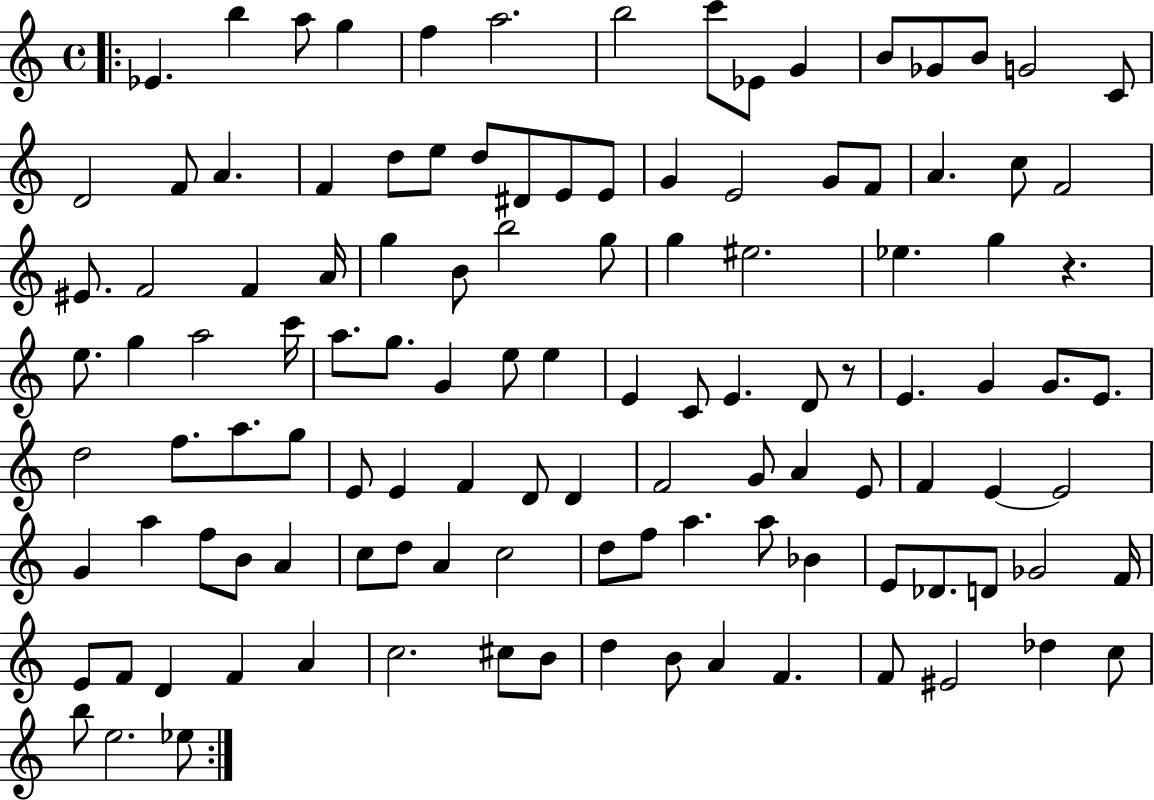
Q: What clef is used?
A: treble